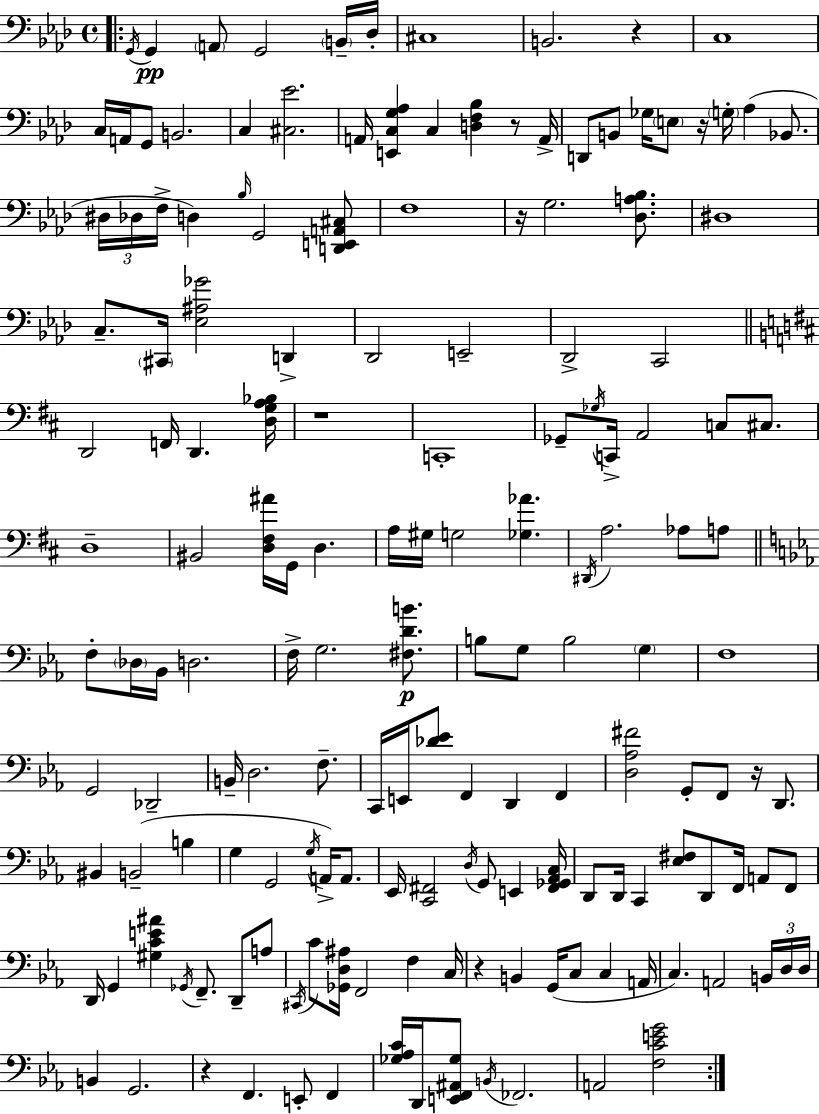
{G2/s} G2/q A2/e G2/h B2/s Db3/s C#3/w B2/h. R/q C3/w C3/s A2/s G2/e B2/h. C3/q [C#3,Eb4]/h. A2/s [E2,C3,G3,Ab3]/q C3/q [D3,F3,Bb3]/q R/e A2/s D2/e B2/e Gb3/s E3/e R/s G3/s Ab3/q Bb2/e. 3(D#3/s Db3/s F3/s) D3/q {Bb3/s} G2/h [D2,E2,A2,C#3]/e F3/w R/s G3/h. [Db3,A3,Bb3]/e. D#3/w C3/e. C#2/s [Eb3,A#3,Gb4]/h D2/q Db2/h E2/h Db2/h C2/h D2/h F2/s D2/q. [D3,G3,A3,Bb3]/s R/w C2/w Gb2/e {Gb3/s} C2/s A2/h C3/e C#3/e. D3/w B#2/h [D3,F#3,A#4]/s G2/s D3/q. A3/s G#3/s G3/h [Gb3,Ab4]/q. {D#2/s} A3/h. Ab3/e A3/e F3/e Db3/s Bb2/s D3/h. F3/s G3/h. [F#3,D4,B4]/e. B3/e G3/e B3/h G3/q F3/w G2/h Db2/h B2/s D3/h. F3/e. C2/s E2/s [Db4,Eb4]/e F2/q D2/q F2/q [D3,Ab3,F#4]/h G2/e F2/e R/s D2/e. B#2/q B2/h B3/q G3/q G2/h {G3/s} A2/s A2/e. Eb2/s [C2,F#2]/h {D3/s} G2/e E2/q [F#2,Gb2,Ab2,C3]/s D2/e D2/s C2/q [Eb3,F#3]/e D2/e F2/s A2/e F2/e D2/s G2/q [G#3,C4,E4,A#4]/q {Gb2/s} F2/e. D2/e A3/e {C#2/s} C4/e [Gb2,D3,A#3]/s F2/h F3/q C3/s R/q B2/q G2/s C3/e C3/q A2/s C3/q. A2/h 3(B2/s D3/s D3/s) B2/q G2/h. R/q F2/q. E2/e F2/q [Gb3,Ab3,C4]/s D2/s [E2,F2,A#2,Gb3]/e {B2/s} Fb2/h. A2/h [F3,C4,E4,G4]/h